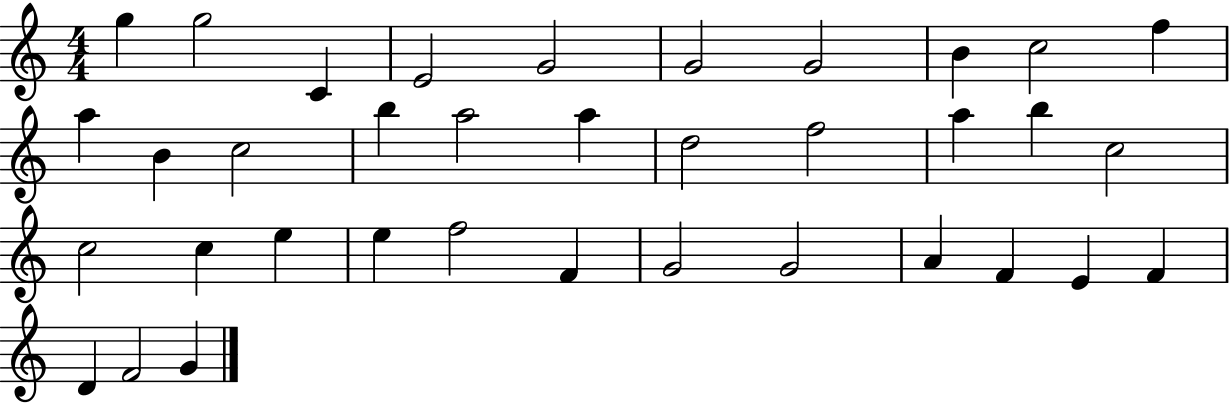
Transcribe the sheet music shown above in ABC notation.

X:1
T:
M:4/4
L:1/8
K:C
g2 g4 C2 | E4 G4 | G4 G4 | B2 c4 f2 |
a2 B2 c4 | b2 a4 a2 | d4 f4 | a2 b2 c4 |
c4 c2 e2 | e2 f4 F2 | G4 G4 | A2 F2 E2 F2 |
D2 F4 G2 |]